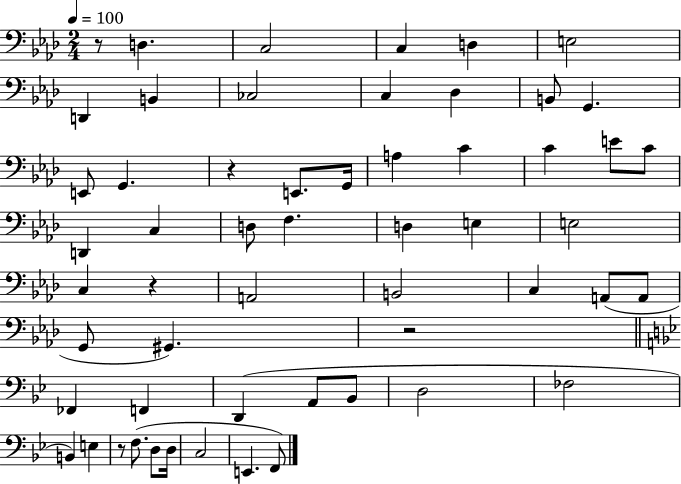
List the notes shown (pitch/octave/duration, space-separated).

R/e D3/q. C3/h C3/q D3/q E3/h D2/q B2/q Cb3/h C3/q Db3/q B2/e G2/q. E2/e G2/q. R/q E2/e. G2/s A3/q C4/q C4/q E4/e C4/e D2/q C3/q D3/e F3/q. D3/q E3/q E3/h C3/q R/q A2/h B2/h C3/q A2/e A2/e G2/e G#2/q. R/h Fb2/q F2/q D2/q A2/e Bb2/e D3/h Fb3/h B2/q E3/q R/e F3/e. D3/e D3/s C3/h E2/q. F2/e